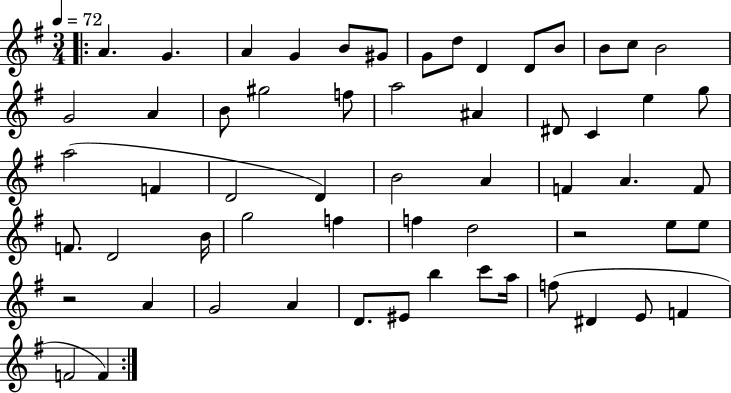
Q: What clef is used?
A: treble